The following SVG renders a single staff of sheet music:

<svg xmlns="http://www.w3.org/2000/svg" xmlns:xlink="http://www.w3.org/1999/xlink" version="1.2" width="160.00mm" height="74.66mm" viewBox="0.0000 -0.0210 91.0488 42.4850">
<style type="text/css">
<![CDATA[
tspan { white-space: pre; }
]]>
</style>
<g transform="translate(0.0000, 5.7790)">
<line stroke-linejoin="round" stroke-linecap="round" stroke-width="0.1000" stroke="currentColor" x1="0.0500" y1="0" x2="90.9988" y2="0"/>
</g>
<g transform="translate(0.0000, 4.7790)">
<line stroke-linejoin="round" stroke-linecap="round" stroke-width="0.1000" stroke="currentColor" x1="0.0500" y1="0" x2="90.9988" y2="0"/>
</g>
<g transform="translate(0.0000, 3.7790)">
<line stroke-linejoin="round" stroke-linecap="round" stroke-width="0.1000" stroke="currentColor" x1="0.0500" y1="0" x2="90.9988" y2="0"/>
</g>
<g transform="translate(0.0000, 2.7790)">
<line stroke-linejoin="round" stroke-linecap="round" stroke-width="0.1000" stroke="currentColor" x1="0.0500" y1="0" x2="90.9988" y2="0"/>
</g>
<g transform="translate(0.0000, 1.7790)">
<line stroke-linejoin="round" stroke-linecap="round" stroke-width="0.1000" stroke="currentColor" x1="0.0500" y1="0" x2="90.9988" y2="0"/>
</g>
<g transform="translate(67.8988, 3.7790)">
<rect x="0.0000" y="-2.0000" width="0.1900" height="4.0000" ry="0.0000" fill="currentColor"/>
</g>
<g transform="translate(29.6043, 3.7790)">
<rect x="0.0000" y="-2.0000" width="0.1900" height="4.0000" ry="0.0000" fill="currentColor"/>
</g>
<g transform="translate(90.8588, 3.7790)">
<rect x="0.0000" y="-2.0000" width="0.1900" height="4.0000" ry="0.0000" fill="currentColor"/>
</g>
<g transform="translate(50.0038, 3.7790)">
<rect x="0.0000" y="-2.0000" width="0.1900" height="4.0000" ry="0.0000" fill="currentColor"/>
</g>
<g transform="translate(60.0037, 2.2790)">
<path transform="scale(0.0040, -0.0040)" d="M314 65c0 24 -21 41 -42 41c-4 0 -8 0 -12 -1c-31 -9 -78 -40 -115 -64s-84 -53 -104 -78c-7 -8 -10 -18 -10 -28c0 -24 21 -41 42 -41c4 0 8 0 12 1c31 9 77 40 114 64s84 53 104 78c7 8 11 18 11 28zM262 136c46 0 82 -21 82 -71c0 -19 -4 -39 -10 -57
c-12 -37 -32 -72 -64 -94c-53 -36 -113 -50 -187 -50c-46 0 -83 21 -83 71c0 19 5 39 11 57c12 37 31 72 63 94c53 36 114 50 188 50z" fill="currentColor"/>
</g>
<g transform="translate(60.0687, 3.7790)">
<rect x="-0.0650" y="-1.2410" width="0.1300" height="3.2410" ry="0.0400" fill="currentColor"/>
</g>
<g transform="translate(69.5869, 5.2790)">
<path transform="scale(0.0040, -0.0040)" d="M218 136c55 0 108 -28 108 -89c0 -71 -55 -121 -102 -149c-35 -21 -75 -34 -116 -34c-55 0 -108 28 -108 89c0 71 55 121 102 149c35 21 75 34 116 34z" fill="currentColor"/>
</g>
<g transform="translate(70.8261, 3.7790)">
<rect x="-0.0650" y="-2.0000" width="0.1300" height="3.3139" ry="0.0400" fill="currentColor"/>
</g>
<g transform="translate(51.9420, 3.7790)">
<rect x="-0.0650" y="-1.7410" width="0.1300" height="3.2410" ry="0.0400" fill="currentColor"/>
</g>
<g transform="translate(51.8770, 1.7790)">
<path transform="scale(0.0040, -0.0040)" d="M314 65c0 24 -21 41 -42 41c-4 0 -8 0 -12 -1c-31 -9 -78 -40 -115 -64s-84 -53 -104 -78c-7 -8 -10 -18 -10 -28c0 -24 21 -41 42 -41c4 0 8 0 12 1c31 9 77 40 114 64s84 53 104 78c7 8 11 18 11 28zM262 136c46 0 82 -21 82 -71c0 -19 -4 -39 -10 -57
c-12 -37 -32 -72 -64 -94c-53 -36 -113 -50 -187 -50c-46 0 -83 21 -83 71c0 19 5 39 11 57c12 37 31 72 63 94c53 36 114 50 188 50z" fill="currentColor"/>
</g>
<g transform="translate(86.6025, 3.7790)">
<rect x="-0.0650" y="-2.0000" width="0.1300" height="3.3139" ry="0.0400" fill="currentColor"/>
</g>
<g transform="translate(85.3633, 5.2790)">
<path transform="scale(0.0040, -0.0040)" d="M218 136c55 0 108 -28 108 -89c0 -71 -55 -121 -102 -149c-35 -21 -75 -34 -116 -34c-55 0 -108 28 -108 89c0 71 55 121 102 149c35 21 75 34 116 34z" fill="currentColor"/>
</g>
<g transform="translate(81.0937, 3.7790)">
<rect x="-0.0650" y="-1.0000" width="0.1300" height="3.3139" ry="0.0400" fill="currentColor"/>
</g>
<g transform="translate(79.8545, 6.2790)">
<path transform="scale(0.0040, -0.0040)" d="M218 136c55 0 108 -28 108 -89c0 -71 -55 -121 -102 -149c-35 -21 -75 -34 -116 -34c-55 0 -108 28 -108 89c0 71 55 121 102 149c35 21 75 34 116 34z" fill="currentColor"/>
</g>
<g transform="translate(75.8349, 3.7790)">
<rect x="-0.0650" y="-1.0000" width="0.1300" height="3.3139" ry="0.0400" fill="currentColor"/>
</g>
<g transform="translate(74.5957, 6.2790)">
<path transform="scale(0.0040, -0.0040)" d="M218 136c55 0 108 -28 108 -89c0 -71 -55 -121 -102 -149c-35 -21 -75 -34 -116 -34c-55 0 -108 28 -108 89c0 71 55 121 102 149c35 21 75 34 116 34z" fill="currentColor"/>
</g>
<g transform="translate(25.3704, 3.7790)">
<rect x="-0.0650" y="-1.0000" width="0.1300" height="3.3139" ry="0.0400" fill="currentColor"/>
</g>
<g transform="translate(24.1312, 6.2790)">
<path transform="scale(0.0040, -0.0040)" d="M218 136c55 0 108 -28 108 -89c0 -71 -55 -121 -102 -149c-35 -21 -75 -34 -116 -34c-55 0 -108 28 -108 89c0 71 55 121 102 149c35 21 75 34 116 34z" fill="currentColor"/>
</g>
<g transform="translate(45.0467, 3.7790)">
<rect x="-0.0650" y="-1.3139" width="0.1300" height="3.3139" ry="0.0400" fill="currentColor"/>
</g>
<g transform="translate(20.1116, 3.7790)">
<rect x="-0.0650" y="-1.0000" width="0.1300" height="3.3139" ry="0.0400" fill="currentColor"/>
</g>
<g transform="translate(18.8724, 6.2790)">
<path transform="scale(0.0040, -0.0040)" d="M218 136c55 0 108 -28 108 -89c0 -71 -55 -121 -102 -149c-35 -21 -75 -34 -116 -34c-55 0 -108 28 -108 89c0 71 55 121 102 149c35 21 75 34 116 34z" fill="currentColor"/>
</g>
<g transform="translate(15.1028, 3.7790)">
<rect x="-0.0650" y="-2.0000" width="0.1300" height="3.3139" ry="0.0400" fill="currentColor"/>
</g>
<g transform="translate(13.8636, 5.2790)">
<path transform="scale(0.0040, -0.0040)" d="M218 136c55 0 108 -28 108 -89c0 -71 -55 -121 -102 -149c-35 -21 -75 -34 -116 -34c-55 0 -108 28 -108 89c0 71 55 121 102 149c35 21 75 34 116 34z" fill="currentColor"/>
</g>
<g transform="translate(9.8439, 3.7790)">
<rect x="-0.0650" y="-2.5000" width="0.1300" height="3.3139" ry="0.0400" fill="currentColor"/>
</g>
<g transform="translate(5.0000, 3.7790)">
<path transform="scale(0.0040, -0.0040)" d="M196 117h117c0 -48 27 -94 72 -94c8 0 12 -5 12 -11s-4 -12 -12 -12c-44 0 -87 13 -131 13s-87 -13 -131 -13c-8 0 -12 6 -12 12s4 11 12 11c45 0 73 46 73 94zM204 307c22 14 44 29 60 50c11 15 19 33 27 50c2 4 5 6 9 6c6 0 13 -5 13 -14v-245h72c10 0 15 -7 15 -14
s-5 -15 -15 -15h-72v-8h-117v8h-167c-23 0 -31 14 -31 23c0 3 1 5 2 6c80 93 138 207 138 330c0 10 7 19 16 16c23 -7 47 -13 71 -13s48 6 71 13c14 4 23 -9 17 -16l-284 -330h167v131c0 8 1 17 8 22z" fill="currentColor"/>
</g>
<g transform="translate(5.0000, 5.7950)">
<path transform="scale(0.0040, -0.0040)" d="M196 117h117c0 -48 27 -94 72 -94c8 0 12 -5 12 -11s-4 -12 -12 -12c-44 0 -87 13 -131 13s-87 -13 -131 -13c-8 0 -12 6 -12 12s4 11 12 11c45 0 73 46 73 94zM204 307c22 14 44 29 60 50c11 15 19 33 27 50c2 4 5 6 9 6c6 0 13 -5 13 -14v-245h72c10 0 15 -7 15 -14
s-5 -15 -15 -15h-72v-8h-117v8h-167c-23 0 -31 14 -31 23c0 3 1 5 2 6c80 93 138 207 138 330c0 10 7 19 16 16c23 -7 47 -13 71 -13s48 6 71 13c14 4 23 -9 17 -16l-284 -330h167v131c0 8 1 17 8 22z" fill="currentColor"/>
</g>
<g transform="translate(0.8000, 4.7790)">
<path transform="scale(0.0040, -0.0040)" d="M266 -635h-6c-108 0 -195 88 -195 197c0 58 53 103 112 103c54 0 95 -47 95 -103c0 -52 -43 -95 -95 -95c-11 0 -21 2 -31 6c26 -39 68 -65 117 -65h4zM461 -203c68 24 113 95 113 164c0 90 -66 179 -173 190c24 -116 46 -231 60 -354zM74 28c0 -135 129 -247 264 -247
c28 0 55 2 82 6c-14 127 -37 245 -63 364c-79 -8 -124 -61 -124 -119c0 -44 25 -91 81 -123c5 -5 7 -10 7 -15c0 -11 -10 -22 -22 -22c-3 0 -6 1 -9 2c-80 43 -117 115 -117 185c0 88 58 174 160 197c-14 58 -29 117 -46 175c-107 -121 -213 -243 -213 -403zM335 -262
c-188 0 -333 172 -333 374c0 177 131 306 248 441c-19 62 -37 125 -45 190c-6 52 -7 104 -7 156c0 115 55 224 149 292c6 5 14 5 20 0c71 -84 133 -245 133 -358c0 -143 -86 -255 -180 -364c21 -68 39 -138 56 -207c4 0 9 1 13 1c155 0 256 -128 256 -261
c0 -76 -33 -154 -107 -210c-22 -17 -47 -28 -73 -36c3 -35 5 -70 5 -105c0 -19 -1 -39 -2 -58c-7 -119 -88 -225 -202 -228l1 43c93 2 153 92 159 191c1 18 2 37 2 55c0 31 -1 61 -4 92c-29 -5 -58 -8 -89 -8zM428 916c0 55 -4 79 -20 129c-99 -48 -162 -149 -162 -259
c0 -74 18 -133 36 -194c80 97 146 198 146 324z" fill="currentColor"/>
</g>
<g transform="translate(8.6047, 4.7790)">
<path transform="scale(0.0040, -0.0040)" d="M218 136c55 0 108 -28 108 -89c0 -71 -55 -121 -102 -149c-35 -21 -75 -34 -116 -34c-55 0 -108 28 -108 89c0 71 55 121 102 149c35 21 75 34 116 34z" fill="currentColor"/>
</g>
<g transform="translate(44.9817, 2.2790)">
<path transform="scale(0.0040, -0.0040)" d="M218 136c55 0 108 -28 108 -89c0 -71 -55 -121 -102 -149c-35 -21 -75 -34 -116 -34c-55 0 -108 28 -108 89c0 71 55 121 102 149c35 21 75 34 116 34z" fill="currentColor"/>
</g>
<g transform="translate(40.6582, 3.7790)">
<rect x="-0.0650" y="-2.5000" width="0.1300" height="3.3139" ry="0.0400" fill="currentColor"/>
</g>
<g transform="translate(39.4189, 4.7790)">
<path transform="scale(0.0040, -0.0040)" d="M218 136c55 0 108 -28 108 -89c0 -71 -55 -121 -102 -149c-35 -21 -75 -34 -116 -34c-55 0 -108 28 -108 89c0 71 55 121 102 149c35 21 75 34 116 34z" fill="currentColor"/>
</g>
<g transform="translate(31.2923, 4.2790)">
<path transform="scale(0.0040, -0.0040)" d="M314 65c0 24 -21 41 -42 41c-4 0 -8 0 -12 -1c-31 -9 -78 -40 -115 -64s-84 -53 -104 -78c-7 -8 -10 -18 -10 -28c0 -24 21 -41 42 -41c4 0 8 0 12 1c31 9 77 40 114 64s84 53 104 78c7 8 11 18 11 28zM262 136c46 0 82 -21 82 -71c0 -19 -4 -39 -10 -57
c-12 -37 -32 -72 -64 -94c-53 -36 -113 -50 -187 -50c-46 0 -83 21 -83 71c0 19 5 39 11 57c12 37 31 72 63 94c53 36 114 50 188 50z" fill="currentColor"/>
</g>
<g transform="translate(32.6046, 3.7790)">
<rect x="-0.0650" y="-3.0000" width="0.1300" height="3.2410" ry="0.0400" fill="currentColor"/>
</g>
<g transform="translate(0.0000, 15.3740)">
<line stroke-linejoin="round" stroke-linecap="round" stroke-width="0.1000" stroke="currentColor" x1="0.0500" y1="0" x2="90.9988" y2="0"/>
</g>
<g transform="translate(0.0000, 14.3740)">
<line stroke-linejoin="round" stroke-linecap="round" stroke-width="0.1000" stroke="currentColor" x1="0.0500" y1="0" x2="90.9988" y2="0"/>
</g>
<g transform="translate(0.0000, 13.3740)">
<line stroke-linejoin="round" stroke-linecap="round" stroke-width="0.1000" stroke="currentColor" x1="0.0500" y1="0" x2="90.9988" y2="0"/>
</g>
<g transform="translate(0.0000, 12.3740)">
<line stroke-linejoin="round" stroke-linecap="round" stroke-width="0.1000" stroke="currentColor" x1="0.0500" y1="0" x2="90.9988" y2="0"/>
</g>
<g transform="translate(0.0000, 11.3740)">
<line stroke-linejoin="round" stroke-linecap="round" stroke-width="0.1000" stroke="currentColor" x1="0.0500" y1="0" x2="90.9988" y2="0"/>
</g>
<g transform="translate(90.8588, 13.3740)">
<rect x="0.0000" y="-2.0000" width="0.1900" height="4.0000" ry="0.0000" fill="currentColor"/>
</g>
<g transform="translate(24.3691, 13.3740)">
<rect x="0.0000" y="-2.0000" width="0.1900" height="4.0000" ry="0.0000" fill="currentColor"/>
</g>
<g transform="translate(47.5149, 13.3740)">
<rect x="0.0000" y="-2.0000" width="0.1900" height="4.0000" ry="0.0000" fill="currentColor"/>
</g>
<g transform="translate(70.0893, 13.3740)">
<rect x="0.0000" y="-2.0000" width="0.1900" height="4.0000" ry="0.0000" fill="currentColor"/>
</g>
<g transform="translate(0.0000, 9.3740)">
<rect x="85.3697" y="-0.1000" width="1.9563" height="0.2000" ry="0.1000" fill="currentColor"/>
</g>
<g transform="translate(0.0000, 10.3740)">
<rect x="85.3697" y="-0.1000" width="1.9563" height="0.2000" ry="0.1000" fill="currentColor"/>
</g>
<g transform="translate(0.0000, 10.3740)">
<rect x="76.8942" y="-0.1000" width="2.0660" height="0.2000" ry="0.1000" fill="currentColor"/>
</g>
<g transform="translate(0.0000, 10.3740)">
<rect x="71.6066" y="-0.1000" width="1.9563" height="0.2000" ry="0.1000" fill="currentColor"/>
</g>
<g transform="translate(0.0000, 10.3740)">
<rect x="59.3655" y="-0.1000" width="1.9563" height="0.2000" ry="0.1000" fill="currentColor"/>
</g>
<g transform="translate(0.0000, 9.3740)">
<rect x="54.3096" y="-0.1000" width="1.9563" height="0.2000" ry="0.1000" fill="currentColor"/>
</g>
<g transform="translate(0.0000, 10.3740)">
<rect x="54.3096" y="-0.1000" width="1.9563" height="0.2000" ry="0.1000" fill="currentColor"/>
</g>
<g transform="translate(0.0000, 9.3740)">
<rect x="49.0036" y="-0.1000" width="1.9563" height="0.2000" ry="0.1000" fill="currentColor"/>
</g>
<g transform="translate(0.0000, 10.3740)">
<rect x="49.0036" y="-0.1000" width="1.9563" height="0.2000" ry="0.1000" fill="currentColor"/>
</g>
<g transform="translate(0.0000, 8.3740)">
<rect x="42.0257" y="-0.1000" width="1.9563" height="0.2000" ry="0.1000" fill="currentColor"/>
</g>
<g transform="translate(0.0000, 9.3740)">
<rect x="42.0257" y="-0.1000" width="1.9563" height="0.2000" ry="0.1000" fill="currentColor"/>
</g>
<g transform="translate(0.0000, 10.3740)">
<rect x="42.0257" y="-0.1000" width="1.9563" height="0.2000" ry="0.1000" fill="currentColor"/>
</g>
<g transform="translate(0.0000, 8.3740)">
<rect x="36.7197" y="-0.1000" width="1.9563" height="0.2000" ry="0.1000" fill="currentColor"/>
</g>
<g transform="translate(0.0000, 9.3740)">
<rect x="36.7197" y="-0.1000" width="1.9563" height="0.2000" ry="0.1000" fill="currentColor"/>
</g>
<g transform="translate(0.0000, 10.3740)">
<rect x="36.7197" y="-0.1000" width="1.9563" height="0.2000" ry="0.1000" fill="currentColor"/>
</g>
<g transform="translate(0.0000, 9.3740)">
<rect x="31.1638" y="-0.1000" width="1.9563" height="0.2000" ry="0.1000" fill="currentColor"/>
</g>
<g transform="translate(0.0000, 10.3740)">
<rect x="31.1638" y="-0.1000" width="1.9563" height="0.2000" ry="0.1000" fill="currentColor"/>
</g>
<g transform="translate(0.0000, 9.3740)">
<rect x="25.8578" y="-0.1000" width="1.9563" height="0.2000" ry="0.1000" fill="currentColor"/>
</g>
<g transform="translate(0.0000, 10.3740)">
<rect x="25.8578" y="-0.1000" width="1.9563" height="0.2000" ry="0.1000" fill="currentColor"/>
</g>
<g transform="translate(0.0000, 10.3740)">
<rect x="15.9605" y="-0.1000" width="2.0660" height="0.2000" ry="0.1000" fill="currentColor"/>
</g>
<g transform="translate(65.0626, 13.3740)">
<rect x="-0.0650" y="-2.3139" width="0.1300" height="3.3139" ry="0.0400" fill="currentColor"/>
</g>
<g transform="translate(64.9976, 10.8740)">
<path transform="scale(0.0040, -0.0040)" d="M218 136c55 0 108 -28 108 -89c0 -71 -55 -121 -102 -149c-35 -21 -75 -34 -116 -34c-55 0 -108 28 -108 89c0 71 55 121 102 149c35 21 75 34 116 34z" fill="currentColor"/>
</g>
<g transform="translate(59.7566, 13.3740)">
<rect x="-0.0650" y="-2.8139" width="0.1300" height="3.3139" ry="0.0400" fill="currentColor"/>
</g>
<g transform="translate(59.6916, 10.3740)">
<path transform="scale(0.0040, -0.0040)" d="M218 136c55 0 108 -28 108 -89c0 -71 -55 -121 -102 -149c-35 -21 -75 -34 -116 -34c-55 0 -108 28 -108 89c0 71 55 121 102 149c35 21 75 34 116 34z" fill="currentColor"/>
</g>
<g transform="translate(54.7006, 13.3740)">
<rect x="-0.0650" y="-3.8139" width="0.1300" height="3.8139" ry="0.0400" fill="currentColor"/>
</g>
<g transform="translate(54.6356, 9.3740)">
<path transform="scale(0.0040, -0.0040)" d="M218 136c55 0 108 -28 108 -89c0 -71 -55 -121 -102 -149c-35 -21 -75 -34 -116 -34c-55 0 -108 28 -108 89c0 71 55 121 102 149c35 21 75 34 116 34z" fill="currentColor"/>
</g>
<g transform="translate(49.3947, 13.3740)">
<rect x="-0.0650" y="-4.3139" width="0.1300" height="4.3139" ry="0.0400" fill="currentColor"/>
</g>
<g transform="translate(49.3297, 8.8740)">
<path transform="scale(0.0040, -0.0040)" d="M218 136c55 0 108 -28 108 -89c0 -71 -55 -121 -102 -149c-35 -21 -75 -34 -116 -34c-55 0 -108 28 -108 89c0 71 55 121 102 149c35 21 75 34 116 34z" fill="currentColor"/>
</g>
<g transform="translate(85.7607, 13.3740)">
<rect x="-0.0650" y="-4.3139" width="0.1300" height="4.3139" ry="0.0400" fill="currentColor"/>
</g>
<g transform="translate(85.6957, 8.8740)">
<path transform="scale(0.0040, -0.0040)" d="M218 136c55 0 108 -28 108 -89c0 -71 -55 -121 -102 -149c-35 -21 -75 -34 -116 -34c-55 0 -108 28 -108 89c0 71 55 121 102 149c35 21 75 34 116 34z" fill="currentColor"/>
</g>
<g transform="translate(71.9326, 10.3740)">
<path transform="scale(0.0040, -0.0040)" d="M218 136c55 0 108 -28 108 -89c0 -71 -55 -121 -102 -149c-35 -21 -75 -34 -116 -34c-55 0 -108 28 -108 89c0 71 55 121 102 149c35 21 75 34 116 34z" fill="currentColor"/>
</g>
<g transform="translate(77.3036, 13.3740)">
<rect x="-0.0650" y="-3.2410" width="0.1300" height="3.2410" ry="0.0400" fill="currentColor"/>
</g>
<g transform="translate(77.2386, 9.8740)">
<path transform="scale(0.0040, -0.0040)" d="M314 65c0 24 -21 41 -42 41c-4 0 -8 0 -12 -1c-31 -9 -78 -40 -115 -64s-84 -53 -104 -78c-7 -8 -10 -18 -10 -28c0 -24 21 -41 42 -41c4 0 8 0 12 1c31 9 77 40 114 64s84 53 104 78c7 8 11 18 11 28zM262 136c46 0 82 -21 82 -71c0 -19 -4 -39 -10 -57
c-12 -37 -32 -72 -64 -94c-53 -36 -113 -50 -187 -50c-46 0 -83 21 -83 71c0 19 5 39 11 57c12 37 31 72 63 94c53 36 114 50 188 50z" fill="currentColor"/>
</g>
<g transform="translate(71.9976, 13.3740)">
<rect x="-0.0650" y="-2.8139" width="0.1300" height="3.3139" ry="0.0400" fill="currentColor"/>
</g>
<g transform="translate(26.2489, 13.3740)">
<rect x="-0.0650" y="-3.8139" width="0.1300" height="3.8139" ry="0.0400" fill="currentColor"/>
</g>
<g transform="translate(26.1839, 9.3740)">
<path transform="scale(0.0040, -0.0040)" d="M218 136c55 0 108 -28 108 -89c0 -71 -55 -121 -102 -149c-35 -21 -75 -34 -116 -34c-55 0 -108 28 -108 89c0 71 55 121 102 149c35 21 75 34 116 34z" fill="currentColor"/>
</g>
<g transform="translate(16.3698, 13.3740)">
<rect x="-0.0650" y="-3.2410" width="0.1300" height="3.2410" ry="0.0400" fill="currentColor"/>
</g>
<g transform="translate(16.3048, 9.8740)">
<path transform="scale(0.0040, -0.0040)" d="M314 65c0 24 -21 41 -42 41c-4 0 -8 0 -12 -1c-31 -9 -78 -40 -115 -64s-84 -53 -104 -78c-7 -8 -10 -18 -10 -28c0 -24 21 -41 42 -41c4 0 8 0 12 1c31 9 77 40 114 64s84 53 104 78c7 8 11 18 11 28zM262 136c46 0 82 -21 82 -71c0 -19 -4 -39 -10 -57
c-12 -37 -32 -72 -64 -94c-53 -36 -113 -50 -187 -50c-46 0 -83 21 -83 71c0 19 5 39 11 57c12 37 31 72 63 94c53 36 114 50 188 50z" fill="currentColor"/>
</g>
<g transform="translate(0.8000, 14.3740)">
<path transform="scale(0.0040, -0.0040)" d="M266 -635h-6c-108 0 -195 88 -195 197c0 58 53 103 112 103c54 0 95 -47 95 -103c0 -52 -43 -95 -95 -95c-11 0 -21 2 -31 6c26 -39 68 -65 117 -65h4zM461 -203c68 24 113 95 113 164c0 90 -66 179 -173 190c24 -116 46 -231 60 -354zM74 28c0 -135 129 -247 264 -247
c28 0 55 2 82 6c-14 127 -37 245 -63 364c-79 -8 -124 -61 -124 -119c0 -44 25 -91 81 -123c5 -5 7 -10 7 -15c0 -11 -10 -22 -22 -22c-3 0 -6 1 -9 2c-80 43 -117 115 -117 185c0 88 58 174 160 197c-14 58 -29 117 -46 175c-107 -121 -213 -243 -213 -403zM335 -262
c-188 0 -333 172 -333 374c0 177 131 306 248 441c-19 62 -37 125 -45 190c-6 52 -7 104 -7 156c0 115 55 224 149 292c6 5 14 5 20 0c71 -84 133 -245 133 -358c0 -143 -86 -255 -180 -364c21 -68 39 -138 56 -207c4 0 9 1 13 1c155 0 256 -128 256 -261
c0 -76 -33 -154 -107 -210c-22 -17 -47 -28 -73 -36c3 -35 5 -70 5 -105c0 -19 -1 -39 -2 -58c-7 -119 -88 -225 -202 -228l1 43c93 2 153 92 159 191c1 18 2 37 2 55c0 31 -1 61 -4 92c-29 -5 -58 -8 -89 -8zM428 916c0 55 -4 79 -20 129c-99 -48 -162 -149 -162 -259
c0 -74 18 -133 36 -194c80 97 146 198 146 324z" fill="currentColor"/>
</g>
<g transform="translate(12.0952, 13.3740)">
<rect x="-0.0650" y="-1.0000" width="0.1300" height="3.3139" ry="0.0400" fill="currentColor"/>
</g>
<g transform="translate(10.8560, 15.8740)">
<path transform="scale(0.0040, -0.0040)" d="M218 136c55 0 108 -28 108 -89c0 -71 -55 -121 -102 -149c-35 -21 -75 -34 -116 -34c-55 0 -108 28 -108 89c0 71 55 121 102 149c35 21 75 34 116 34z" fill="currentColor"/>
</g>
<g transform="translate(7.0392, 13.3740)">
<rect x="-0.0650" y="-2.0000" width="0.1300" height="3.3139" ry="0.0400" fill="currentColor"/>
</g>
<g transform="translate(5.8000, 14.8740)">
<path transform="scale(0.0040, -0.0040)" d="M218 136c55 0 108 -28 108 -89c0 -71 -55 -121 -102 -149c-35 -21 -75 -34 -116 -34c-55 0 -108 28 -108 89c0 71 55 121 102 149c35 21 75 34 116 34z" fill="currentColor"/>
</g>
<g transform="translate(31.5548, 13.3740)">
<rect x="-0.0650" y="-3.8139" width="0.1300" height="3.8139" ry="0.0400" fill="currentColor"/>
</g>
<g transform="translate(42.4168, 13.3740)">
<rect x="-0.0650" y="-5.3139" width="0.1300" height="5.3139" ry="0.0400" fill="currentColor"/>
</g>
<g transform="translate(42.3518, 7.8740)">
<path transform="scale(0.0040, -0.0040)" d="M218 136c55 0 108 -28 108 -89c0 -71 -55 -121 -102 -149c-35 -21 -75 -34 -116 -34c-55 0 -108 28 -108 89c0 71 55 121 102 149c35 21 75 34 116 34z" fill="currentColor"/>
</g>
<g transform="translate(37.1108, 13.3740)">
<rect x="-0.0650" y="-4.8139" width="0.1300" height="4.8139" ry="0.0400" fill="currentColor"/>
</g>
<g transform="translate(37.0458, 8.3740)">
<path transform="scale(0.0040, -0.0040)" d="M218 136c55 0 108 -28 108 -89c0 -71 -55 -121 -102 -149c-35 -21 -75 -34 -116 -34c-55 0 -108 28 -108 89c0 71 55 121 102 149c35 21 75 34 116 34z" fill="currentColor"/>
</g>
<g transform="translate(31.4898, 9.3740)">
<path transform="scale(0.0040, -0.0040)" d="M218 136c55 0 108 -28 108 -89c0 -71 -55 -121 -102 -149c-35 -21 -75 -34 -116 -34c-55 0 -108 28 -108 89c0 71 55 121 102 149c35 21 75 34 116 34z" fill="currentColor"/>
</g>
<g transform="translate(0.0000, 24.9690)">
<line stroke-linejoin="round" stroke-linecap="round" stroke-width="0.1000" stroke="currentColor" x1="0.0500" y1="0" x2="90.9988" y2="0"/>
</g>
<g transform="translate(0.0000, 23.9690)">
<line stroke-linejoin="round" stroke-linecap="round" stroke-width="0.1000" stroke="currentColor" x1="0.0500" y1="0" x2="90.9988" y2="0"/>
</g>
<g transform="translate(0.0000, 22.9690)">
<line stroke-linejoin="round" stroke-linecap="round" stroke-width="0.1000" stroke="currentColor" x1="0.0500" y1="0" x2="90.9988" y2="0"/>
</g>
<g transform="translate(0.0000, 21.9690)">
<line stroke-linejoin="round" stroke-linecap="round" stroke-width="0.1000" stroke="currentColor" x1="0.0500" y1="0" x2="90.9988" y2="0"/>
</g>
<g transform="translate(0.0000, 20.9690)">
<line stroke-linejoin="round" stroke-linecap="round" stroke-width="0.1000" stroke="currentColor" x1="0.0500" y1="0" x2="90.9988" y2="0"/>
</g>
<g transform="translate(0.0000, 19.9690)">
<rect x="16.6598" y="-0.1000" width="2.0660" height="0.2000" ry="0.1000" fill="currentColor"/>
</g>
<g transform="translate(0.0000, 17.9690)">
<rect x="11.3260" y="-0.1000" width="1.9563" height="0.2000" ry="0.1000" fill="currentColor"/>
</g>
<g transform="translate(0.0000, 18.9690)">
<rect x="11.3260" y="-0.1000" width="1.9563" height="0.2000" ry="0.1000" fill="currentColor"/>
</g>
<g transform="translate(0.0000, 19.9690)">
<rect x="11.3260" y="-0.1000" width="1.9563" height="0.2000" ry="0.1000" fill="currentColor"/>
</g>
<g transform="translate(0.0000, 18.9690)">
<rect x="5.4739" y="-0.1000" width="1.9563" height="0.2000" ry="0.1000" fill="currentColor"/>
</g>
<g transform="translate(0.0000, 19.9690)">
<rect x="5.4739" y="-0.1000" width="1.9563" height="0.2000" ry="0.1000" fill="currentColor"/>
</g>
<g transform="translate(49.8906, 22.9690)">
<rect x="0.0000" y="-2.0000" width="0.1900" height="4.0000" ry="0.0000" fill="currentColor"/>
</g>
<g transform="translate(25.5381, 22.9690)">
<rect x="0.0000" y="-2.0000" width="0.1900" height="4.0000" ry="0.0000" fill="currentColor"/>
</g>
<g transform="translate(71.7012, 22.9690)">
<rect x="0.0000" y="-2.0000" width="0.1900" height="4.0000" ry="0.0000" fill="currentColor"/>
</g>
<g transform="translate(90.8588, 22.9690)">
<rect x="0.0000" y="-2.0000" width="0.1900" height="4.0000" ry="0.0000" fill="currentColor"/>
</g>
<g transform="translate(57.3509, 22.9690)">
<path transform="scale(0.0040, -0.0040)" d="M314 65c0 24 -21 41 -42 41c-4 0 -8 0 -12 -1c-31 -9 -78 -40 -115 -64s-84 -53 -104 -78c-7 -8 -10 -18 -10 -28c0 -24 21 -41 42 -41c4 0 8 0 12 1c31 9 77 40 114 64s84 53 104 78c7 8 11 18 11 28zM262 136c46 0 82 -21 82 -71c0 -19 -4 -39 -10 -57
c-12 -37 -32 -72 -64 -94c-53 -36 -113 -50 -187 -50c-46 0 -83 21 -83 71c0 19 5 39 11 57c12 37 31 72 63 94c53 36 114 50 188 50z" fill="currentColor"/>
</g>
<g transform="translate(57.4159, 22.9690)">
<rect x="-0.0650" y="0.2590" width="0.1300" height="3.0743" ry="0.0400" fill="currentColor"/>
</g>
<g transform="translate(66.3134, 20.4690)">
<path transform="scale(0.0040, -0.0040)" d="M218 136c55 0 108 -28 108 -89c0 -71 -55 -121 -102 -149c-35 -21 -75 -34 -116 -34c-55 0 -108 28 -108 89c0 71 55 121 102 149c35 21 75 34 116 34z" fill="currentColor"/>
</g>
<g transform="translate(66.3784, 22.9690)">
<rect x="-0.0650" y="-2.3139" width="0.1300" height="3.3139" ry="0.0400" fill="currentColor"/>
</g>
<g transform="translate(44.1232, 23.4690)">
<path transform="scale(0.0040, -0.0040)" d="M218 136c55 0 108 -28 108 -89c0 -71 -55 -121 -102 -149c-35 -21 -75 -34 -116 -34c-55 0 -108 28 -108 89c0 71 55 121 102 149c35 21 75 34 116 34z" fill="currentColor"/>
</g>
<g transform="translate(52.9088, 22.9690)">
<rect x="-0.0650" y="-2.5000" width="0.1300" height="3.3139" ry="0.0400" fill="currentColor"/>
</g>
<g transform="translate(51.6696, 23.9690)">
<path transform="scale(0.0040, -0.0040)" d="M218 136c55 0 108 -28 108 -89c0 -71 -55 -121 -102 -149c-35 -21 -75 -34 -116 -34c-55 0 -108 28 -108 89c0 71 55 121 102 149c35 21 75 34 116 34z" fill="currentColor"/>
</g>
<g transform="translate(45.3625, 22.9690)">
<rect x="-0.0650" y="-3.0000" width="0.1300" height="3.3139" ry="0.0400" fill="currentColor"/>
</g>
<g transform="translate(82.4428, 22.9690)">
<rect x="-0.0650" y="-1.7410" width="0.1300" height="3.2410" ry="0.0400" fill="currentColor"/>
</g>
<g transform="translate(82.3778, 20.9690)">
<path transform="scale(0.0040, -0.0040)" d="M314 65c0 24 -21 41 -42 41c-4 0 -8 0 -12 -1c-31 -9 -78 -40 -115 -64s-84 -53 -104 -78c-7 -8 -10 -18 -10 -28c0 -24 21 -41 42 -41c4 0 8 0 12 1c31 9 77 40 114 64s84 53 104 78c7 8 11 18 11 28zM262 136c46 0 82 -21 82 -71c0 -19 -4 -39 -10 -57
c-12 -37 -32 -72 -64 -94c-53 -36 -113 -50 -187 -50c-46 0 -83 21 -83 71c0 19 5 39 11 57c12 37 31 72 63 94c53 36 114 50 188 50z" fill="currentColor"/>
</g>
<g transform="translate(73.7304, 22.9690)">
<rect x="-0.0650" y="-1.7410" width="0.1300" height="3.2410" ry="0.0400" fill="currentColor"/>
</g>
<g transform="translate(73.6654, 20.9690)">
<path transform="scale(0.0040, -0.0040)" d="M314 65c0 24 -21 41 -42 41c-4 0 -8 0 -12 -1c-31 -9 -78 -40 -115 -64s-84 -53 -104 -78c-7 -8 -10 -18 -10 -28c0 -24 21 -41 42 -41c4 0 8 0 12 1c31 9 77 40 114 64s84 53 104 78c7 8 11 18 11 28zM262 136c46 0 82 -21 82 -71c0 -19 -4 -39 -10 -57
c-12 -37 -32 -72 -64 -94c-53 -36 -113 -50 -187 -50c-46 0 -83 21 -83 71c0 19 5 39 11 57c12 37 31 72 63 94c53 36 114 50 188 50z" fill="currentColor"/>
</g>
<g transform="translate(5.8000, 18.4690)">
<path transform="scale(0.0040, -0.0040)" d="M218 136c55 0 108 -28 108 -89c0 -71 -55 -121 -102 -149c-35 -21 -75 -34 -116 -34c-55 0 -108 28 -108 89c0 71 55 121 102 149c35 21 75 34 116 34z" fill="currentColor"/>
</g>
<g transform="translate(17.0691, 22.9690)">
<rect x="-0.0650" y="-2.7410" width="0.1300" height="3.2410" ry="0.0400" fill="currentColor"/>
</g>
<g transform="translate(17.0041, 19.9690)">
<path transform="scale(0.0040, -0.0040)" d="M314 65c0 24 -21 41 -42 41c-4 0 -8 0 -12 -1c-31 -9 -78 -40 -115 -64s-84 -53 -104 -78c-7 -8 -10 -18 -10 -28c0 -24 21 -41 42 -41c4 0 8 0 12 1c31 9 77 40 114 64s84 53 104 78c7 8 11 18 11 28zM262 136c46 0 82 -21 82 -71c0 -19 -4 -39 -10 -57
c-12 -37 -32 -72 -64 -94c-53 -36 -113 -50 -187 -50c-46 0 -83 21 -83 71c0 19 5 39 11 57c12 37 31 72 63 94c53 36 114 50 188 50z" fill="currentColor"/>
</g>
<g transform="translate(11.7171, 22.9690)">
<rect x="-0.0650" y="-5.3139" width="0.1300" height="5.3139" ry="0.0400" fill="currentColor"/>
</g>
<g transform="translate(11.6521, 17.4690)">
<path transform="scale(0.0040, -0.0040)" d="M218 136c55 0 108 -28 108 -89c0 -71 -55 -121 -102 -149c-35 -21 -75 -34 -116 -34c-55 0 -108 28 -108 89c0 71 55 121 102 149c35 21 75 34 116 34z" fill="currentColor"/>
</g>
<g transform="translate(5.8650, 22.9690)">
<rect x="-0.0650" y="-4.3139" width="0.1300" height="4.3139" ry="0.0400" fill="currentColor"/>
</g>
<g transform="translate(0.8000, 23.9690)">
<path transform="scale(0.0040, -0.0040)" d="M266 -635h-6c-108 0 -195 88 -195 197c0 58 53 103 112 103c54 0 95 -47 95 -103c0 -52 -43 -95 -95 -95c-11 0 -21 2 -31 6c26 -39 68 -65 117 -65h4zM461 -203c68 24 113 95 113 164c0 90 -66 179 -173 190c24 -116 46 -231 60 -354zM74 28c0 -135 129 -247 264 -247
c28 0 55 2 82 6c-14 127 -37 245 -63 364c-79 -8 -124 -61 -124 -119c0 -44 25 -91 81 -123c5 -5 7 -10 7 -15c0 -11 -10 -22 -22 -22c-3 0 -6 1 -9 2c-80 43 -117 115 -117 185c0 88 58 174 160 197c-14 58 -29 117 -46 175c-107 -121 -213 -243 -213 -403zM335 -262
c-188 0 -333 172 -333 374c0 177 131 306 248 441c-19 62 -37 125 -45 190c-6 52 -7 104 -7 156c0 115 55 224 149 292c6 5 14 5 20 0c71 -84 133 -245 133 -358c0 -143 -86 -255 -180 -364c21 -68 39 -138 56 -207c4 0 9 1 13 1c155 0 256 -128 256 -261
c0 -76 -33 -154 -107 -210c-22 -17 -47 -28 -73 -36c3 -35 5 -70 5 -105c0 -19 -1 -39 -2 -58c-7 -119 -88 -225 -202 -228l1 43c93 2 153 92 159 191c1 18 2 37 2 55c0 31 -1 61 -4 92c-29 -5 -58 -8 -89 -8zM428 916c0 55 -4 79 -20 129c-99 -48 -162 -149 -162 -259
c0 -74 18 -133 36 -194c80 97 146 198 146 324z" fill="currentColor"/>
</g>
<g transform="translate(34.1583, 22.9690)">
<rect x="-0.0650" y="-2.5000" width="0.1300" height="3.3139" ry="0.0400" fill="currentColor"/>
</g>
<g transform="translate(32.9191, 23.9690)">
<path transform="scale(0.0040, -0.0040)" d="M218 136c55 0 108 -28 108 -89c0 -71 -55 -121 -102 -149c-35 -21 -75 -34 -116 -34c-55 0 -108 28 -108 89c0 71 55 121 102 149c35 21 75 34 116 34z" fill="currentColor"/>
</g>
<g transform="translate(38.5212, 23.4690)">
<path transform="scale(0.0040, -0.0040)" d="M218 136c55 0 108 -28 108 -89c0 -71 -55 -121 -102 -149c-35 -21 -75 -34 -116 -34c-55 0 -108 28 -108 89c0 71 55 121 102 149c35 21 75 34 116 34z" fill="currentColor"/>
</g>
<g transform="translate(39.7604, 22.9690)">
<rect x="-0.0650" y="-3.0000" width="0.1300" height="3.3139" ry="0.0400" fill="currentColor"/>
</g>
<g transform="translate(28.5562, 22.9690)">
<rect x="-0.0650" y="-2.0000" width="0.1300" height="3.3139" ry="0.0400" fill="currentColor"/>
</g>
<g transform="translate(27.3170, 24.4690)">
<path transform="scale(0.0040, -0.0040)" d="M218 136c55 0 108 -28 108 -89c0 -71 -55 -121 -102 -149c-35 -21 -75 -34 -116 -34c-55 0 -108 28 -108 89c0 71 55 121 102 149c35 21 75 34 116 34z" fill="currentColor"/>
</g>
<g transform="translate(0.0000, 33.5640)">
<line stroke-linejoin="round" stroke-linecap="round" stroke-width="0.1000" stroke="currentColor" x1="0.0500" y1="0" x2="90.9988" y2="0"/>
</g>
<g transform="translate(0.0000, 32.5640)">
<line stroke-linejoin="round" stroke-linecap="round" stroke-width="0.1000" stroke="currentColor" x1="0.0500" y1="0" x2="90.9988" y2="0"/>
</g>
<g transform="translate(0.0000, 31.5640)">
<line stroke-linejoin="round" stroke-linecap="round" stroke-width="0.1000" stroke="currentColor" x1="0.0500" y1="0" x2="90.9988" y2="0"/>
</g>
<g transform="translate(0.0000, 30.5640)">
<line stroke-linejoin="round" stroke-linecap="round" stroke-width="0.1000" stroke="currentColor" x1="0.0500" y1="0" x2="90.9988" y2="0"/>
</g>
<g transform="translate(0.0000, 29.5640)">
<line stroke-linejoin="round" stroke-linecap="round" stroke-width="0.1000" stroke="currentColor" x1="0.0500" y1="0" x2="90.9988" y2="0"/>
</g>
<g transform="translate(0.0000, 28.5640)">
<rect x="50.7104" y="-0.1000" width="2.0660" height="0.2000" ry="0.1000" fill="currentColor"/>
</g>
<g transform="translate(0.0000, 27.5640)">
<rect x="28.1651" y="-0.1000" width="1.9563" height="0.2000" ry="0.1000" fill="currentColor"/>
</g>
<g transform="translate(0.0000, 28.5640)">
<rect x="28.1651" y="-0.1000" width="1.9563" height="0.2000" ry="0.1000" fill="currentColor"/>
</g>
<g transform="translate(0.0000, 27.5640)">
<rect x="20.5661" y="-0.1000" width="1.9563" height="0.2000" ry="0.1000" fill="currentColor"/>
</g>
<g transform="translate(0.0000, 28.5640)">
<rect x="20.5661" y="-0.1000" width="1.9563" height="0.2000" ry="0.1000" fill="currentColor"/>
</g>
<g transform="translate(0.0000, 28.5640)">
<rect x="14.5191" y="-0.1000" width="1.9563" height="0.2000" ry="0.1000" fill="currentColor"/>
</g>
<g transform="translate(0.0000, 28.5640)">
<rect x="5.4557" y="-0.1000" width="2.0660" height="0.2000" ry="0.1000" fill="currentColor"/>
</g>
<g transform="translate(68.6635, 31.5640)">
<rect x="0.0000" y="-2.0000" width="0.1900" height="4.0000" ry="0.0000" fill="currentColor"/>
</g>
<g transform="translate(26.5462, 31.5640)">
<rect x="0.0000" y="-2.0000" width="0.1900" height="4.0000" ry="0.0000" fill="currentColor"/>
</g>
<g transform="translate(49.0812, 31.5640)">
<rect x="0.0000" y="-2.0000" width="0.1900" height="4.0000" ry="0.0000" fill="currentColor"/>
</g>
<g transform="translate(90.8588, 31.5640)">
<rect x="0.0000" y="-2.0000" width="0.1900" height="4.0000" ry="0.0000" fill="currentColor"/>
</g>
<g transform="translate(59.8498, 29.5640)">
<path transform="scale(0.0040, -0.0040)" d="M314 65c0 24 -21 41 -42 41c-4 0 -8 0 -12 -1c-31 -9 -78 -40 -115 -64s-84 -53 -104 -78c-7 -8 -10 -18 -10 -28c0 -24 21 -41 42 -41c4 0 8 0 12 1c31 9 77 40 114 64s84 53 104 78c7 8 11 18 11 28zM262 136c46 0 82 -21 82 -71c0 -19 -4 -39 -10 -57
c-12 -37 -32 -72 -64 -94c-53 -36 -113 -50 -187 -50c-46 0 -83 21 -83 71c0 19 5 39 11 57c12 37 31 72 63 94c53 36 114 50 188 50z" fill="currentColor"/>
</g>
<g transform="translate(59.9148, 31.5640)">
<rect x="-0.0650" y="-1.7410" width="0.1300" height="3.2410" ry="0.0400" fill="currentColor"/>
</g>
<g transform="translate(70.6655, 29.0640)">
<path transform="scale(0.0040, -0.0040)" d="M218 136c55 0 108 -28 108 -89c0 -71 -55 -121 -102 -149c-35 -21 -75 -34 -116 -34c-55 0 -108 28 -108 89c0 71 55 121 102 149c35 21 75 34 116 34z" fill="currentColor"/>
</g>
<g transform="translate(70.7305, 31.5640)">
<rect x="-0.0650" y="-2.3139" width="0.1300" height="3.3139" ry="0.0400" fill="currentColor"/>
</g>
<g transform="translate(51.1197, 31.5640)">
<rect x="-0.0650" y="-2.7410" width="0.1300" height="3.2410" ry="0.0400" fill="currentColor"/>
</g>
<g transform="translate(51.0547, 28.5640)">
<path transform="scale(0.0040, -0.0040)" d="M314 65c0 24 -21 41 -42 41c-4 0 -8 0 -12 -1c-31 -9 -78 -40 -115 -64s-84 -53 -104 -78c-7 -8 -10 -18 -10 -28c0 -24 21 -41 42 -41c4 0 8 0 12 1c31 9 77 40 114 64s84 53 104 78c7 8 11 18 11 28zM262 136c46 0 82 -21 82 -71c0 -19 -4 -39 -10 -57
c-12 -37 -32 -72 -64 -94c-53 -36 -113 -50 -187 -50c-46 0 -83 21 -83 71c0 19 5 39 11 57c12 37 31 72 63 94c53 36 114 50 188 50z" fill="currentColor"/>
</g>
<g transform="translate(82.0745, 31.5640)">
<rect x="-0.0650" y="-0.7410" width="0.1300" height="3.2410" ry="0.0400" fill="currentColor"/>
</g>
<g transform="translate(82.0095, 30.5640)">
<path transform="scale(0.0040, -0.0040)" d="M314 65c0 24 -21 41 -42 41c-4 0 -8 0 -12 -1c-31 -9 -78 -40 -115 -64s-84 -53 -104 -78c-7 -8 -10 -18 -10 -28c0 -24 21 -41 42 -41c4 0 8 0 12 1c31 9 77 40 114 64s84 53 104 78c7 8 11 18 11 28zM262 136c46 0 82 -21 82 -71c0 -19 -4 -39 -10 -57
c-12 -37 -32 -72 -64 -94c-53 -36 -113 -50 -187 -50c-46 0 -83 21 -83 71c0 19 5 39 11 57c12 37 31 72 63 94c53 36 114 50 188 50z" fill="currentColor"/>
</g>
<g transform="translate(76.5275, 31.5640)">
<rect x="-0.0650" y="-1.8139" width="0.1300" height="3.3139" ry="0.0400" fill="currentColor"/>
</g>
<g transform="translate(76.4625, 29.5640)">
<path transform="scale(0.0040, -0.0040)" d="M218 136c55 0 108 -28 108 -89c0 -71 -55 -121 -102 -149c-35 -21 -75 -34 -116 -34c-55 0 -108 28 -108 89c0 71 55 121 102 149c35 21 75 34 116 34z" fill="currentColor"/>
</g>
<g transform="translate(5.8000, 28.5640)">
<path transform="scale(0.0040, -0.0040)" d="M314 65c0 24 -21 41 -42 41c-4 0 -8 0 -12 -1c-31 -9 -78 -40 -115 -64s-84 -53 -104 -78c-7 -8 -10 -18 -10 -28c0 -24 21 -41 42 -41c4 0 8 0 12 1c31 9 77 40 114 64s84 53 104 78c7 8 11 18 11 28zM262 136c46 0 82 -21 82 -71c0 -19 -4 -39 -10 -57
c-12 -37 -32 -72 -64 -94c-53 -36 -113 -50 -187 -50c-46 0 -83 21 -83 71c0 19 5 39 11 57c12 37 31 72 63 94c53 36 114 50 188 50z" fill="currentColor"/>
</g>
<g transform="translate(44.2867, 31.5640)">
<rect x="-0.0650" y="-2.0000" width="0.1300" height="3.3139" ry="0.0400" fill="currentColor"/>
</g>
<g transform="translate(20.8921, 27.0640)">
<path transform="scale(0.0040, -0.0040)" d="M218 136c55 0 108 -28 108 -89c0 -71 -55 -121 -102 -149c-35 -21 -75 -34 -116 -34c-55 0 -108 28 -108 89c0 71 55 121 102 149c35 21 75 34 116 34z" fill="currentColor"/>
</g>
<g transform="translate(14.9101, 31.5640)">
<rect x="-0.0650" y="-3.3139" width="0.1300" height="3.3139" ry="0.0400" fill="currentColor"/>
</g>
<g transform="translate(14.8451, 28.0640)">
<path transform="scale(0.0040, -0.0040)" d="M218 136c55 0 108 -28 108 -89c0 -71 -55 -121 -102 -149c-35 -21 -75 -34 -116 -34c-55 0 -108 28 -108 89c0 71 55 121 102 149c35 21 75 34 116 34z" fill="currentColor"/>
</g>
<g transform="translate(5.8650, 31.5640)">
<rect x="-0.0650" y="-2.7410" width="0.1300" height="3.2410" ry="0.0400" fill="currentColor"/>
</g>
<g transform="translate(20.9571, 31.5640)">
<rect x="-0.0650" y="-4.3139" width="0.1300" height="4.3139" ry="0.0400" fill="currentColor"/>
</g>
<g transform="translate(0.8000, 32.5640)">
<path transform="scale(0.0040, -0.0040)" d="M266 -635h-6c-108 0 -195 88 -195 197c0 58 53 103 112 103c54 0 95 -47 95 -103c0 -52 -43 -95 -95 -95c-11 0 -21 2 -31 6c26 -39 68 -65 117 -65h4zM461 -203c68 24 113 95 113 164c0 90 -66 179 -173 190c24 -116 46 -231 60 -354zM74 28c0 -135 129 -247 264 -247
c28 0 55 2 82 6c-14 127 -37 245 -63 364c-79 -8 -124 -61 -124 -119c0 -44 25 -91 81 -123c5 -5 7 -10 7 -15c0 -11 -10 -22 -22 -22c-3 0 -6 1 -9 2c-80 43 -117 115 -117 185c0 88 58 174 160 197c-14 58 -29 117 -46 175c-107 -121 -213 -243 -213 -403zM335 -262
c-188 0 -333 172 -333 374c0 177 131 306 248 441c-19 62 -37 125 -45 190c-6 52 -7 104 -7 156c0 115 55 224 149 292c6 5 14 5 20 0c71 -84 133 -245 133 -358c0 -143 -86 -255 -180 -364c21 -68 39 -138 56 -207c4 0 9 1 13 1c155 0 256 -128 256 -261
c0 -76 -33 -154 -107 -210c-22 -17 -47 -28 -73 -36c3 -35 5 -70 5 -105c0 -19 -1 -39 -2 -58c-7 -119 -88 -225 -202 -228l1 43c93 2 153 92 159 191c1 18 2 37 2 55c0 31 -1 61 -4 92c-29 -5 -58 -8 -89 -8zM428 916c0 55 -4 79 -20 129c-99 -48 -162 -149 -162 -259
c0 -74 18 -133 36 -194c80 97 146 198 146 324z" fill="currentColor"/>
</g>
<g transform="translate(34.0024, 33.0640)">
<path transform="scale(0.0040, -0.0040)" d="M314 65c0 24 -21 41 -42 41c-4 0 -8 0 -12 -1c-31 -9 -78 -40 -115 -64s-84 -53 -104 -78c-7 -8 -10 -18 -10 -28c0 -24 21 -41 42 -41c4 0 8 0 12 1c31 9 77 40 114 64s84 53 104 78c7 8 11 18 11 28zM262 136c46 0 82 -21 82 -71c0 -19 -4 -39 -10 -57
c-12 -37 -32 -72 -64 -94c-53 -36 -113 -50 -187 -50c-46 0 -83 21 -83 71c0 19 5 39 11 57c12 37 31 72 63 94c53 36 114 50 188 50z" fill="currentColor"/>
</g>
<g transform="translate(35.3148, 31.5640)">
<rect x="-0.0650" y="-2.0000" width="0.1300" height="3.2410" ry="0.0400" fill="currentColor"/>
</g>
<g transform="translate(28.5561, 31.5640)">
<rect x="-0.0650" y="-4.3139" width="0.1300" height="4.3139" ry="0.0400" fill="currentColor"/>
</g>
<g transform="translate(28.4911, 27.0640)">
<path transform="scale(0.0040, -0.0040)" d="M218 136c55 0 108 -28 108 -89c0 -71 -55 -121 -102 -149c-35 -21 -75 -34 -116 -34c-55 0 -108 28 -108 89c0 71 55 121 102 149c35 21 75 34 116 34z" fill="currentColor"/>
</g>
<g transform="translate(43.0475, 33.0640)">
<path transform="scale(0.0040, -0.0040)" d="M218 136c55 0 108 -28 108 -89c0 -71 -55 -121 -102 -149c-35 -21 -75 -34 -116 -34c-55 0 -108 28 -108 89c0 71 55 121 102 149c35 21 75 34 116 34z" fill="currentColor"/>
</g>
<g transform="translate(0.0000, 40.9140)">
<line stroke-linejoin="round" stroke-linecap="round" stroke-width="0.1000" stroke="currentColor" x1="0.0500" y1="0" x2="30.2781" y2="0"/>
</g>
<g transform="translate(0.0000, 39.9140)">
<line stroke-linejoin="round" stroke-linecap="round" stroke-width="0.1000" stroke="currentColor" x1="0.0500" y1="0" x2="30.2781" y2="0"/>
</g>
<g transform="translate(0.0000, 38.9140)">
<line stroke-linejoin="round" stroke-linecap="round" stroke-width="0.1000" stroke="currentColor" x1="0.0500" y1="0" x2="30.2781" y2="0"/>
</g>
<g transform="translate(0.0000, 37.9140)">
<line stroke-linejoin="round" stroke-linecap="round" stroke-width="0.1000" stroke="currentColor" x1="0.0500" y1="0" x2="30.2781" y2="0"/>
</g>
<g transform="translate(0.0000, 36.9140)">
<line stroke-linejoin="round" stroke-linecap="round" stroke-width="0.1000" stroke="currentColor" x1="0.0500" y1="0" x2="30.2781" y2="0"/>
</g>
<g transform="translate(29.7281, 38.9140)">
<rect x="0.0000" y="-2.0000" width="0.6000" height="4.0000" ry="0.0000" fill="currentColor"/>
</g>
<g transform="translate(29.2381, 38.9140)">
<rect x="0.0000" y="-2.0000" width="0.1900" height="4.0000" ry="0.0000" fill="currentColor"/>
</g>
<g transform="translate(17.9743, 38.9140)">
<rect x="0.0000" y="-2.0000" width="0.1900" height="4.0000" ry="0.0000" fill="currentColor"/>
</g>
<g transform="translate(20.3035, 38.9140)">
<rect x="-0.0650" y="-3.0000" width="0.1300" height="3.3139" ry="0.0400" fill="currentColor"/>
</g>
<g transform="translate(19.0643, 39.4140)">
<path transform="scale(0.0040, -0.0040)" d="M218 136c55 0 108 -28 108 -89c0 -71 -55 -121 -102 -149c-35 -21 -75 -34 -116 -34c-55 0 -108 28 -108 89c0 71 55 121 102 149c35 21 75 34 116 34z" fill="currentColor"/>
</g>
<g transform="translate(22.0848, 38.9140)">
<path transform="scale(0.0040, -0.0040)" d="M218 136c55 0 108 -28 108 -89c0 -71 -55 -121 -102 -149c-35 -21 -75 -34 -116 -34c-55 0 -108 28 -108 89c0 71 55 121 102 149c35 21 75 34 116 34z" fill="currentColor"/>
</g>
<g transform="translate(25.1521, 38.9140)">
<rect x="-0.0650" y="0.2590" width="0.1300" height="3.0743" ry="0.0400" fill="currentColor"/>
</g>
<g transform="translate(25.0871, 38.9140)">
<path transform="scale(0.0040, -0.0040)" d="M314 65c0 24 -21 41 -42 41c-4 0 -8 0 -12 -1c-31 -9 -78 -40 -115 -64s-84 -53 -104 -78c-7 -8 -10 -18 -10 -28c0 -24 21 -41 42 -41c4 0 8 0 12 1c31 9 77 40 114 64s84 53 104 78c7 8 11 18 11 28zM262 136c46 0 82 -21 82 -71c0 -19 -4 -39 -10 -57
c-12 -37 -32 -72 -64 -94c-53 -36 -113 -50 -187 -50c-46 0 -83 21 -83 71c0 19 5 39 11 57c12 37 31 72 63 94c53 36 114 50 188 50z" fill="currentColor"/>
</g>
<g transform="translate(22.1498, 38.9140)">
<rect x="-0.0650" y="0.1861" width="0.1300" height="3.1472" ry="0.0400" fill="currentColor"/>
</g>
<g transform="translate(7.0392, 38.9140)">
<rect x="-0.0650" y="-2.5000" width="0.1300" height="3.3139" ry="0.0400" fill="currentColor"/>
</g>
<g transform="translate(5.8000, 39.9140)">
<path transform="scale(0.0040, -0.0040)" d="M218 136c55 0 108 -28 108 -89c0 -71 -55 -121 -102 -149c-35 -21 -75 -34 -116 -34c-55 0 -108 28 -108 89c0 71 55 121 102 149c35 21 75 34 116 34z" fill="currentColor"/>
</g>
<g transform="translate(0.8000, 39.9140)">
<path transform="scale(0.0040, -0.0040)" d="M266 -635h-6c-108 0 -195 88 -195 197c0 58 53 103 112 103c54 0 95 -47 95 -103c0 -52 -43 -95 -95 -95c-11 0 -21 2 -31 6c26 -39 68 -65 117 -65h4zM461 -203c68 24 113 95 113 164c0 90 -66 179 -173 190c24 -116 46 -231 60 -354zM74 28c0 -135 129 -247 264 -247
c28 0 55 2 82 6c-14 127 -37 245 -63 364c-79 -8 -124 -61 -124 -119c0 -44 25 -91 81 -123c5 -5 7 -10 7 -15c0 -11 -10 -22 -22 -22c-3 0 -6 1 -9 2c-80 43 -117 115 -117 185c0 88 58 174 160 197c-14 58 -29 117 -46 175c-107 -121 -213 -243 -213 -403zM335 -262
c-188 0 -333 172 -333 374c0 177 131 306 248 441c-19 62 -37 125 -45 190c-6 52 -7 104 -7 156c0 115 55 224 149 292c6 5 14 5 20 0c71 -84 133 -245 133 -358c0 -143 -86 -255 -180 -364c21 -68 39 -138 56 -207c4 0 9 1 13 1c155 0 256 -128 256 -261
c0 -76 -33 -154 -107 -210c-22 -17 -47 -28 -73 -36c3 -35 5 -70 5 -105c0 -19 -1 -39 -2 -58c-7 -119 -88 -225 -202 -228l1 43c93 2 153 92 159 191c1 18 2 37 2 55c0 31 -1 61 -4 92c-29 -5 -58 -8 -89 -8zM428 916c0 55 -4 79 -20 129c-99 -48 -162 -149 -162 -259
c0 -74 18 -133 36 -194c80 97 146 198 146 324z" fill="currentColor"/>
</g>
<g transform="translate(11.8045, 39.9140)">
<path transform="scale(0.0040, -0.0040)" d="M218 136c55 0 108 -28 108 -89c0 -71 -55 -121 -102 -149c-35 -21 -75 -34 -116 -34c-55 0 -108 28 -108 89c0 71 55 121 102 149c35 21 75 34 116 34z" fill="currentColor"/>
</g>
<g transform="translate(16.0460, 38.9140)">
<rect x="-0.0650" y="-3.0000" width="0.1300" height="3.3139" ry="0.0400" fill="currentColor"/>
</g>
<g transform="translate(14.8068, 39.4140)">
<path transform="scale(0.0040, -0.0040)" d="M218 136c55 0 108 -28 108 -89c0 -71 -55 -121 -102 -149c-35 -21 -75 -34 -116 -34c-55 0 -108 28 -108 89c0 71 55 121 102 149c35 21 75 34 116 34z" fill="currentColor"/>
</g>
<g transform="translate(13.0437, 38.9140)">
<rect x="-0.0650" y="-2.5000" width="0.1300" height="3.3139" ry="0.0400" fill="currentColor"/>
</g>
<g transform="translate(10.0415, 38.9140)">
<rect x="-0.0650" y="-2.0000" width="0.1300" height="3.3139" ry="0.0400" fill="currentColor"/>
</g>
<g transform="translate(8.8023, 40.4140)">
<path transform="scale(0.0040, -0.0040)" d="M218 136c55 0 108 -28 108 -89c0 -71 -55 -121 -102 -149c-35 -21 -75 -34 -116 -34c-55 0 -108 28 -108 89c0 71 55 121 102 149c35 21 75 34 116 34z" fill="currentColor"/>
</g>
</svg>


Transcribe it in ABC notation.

X:1
T:
M:4/4
L:1/8
K:C
G2 F2 D2 D2 | A4 G2 e2 | f4 e4 | F2 D2 D2 F2 |
F2 D2 b4 | c'2 c'2 e'2 f'2 | d'2 c'2 a2 g2 | a2 b4 d'2 |
d'2 f'2 a4 | F2 G2 A2 A2 | G2 B4 g2 | f4 f4 |
a4 b2 d'2 | d'2 F4 F2 | a4 f4 | g2 f2 d4 |
G2 F2 G2 A2 | A2 B2 B4 |]